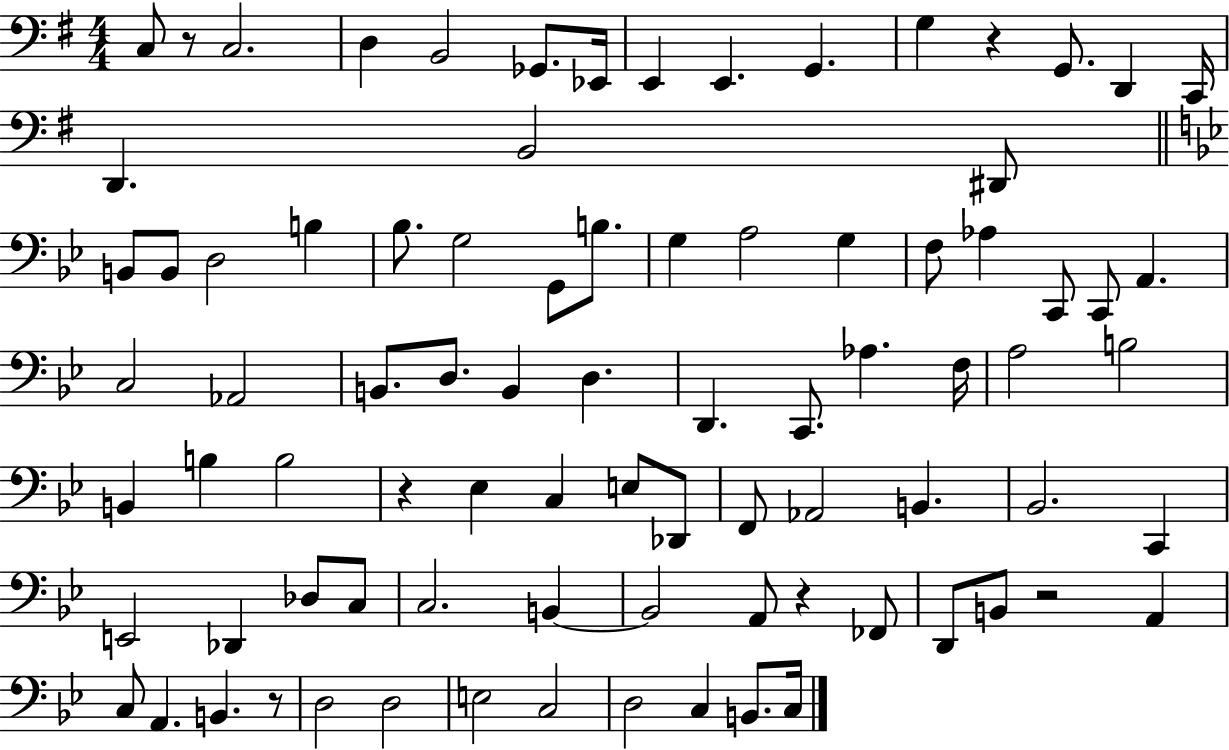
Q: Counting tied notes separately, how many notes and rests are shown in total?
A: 85